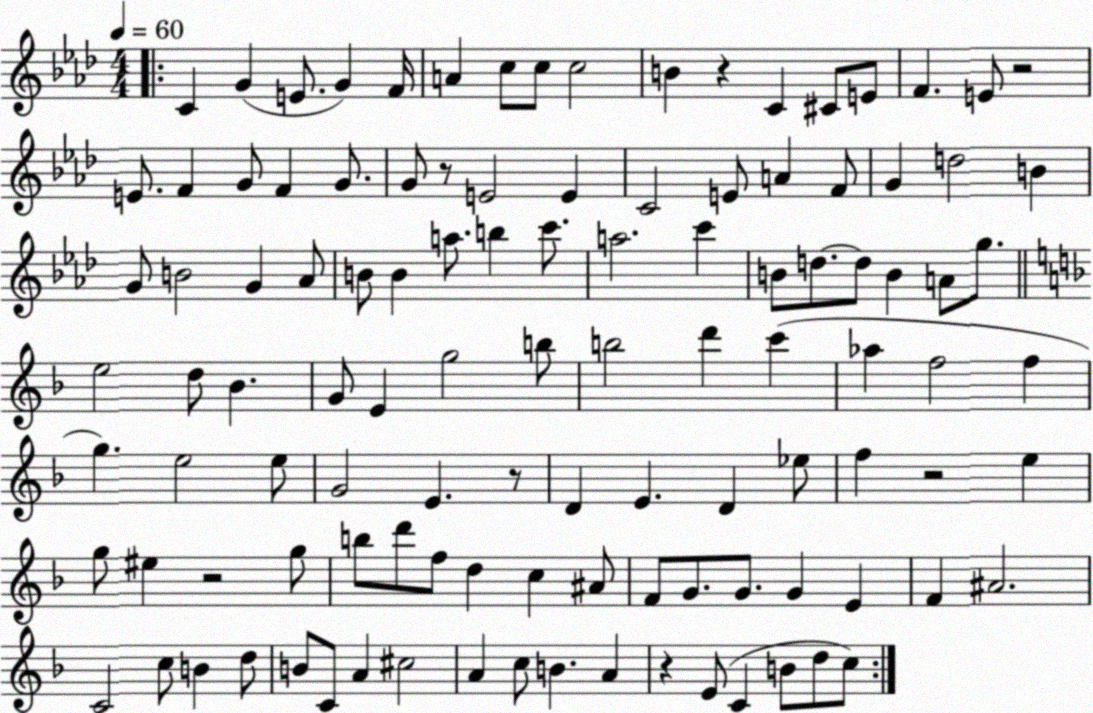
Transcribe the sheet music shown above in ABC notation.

X:1
T:
M:4/4
L:1/8
Q:1/4=60
K:Ab
|: C2 (G2 =E3/2 G2) F/2 | =A2 c c c4 | =B2 z2 C2 ^C =E | F3 =E z4 |
=E3/2 F2 G F2 G3/2 | G z =E4 =E2 | C4 =E =A2 F | G2 =d4 =B2 |
G =B4 G2 A | =B =B2 =a3/2 =b2 c'3/2 | =a6 c'2 | =B =d3/2- =d =B2 =A g3/2 ||
K:F
e4 d B3 | G E2 g4 =b | =b4 d'2 (c'2 | _a2 f4 f2 |
g3) e4 e | G4 E3 z | D2 E3 D2 _e | f2 z4 e2 |
g ^e2 z4 g | =b d' f d2 c2 ^A | F G3/2 G3/2 G2 E2 | F2 ^A6 |
C4 c =B2 d | =B C A2 ^c4 | A2 c =B3 A2 | z2 (E C2 =B d c) :|